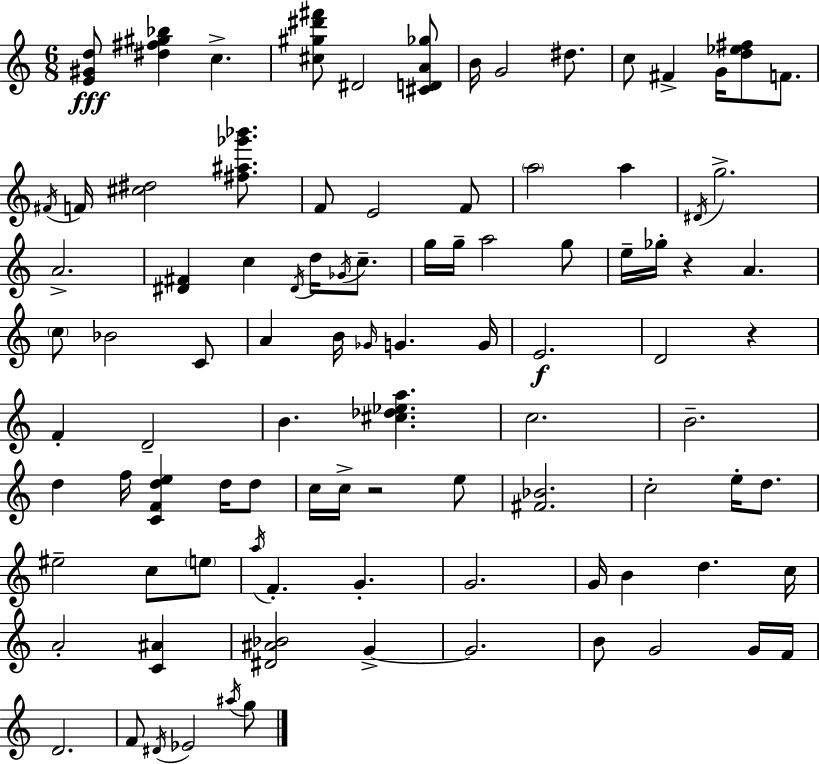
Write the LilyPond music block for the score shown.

{
  \clef treble
  \numericTimeSignature
  \time 6/8
  \key c \major
  <e' gis' d''>8\fff <dis'' fis'' gis'' bes''>4 c''4.-> | <cis'' gis'' dis''' fis'''>8 dis'2 <cis' d' a' ges''>8 | b'16 g'2 dis''8. | c''8 fis'4-> g'16 <d'' ees'' fis''>8 f'8. | \break \acciaccatura { fis'16 } f'16 <cis'' dis''>2 <fis'' ais'' ges''' bes'''>8. | f'8 e'2 f'8 | \parenthesize a''2 a''4 | \acciaccatura { dis'16 } g''2.-> | \break a'2.-> | <dis' fis'>4 c''4 \acciaccatura { dis'16 } d''16 \acciaccatura { ges'16 } c''8.-- | g''16 g''16-- a''2 g''8 | e''16-- ges''16-. r4 a'4. | \break \parenthesize c''8 bes'2 c'8 | a'4 b'16 \grace { ges'16 } g'4. g'16 | e'2.\f | d'2 r4 | \break f'4-. d'2-- | b'4. <cis'' des'' ees'' a''>4. | c''2. | b'2.-- | \break d''4 f''16 <c' f' d'' e''>4 d''16 d''8 | c''16 c''16-> r2 e''8 | <fis' bes'>2. | c''2-. e''16-. d''8. | \break eis''2-- c''8 \parenthesize e''8 | \acciaccatura { a''16 } f'4.-. g'4.-. | g'2. | g'16 b'4 d''4. c''16 | \break a'2-. <c' ais'>4 | <dis' ais' bes'>2 g'4->~ | g'2. | b'8 g'2 g'16 f'16 | \break d'2. | f'8 \acciaccatura { dis'16 } ees'2 \acciaccatura { ais''16 } g''8 | \bar "|."
}